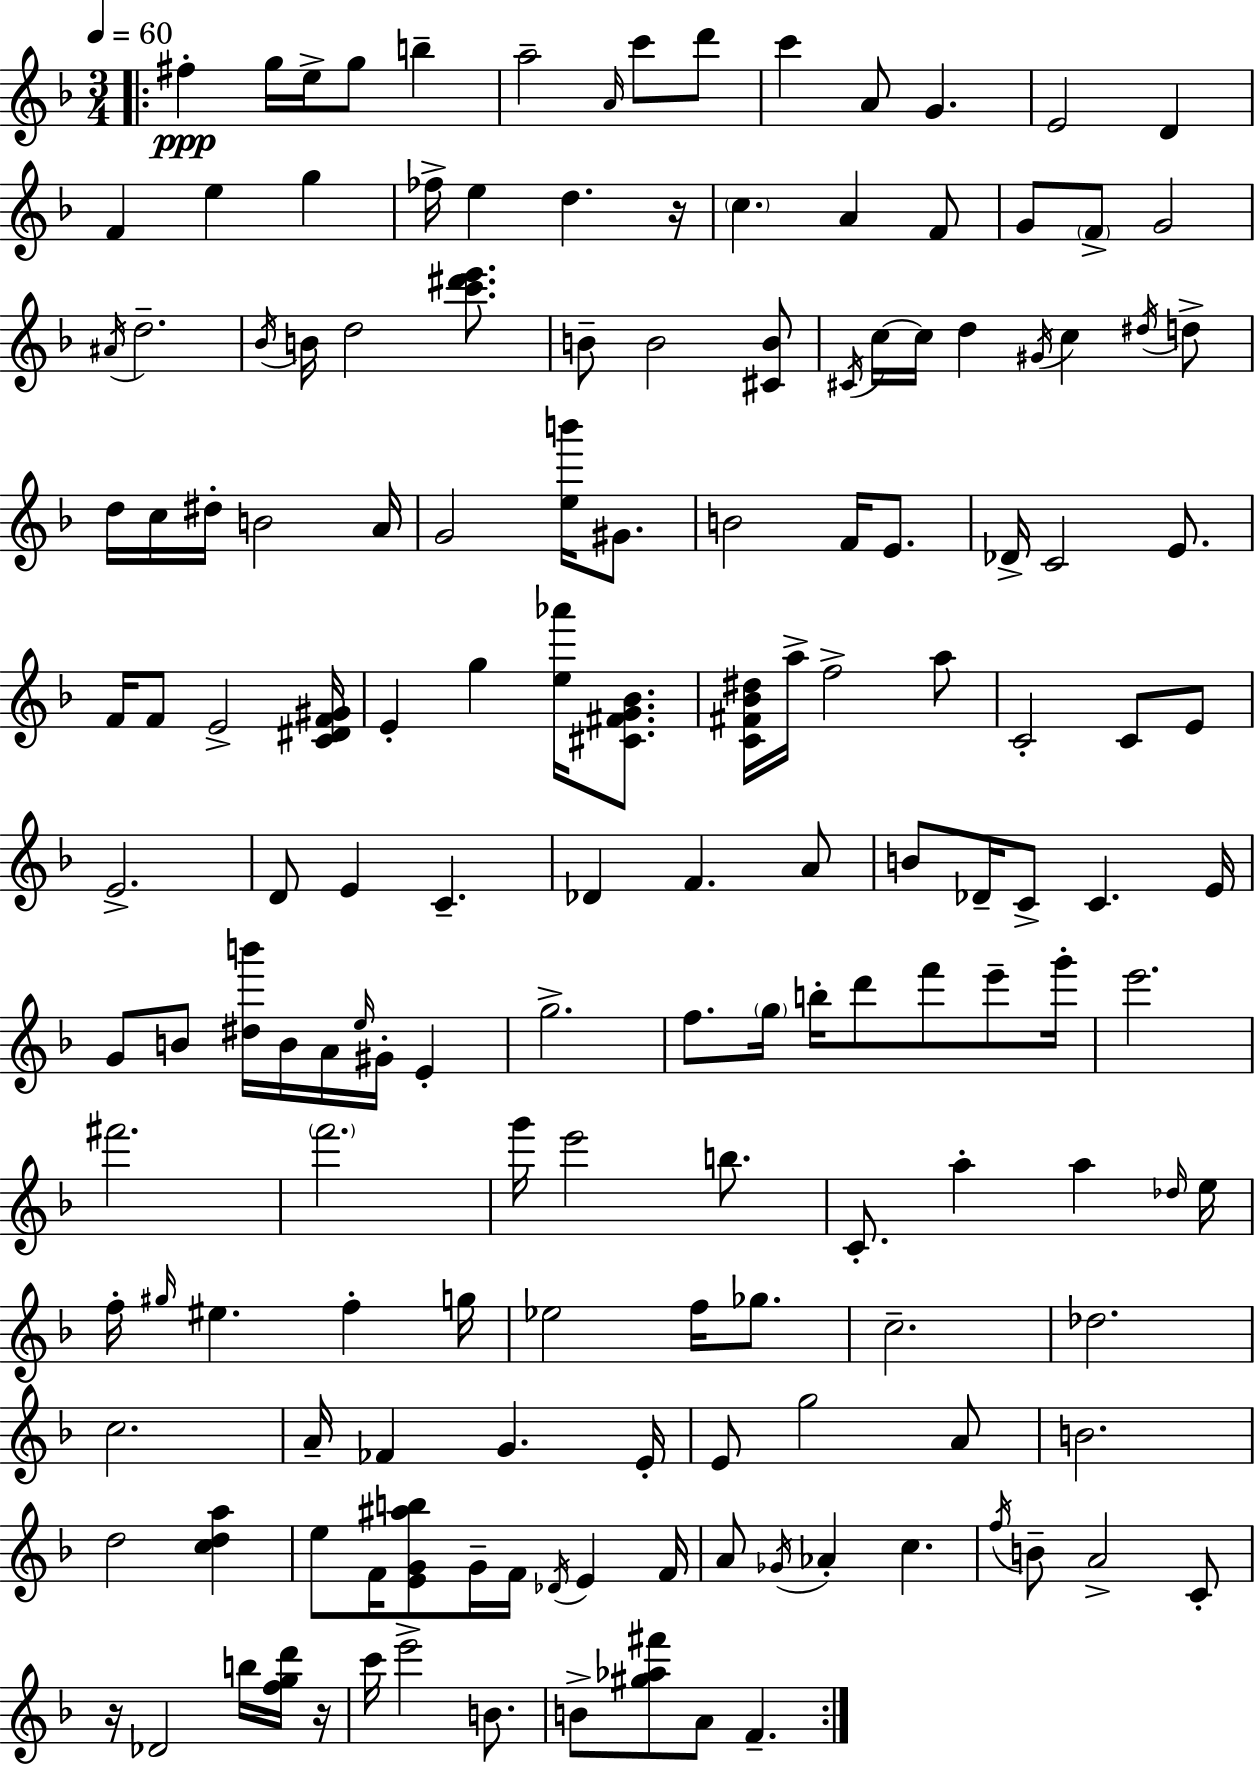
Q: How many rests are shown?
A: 3